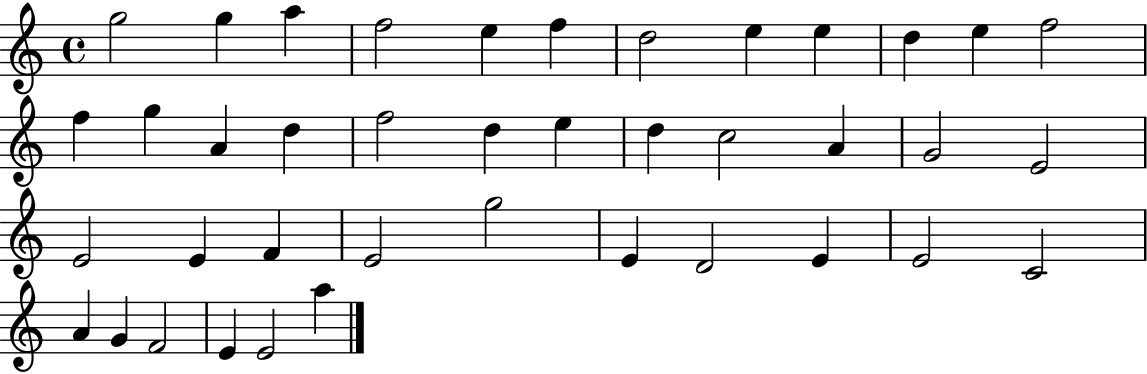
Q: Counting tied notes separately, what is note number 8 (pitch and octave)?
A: E5